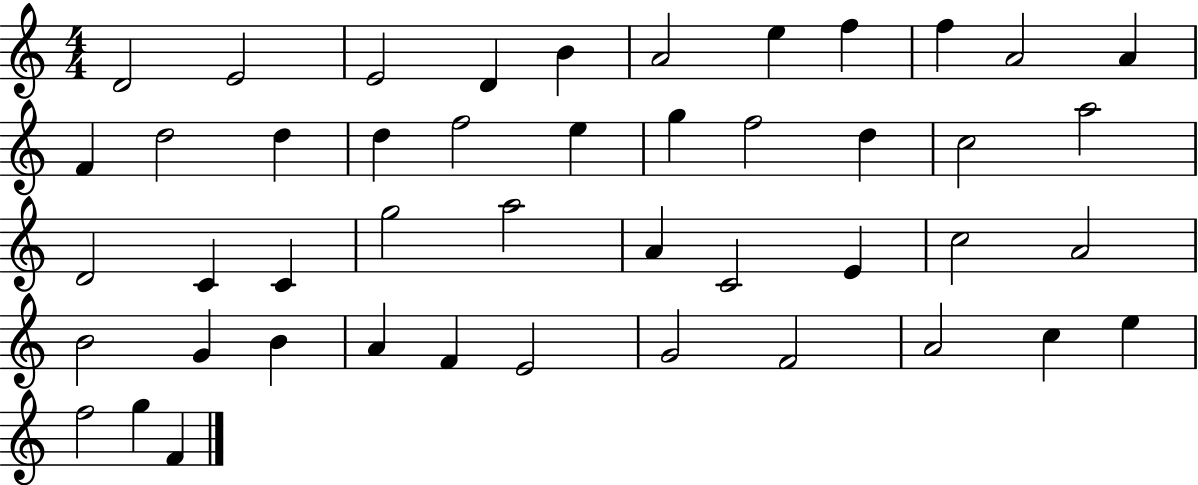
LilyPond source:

{
  \clef treble
  \numericTimeSignature
  \time 4/4
  \key c \major
  d'2 e'2 | e'2 d'4 b'4 | a'2 e''4 f''4 | f''4 a'2 a'4 | \break f'4 d''2 d''4 | d''4 f''2 e''4 | g''4 f''2 d''4 | c''2 a''2 | \break d'2 c'4 c'4 | g''2 a''2 | a'4 c'2 e'4 | c''2 a'2 | \break b'2 g'4 b'4 | a'4 f'4 e'2 | g'2 f'2 | a'2 c''4 e''4 | \break f''2 g''4 f'4 | \bar "|."
}